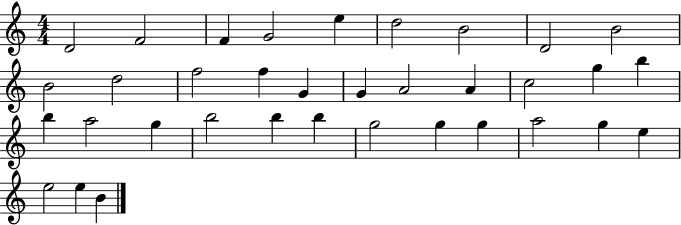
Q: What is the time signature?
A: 4/4